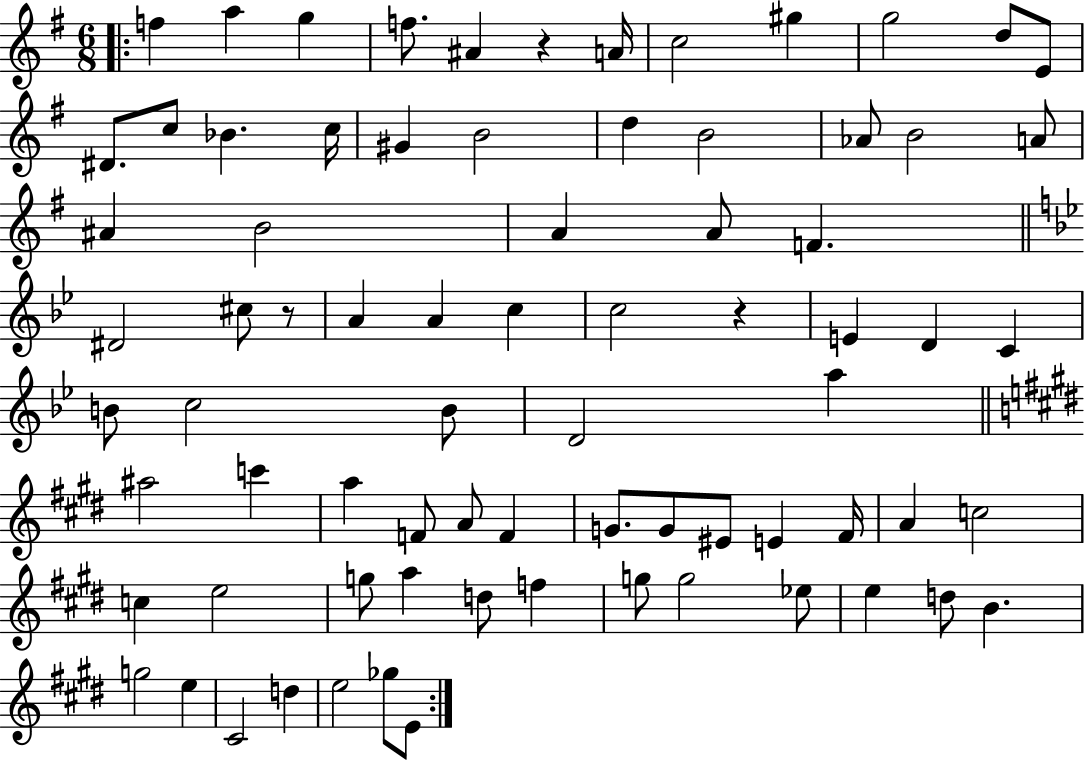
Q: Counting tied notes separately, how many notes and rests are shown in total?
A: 76